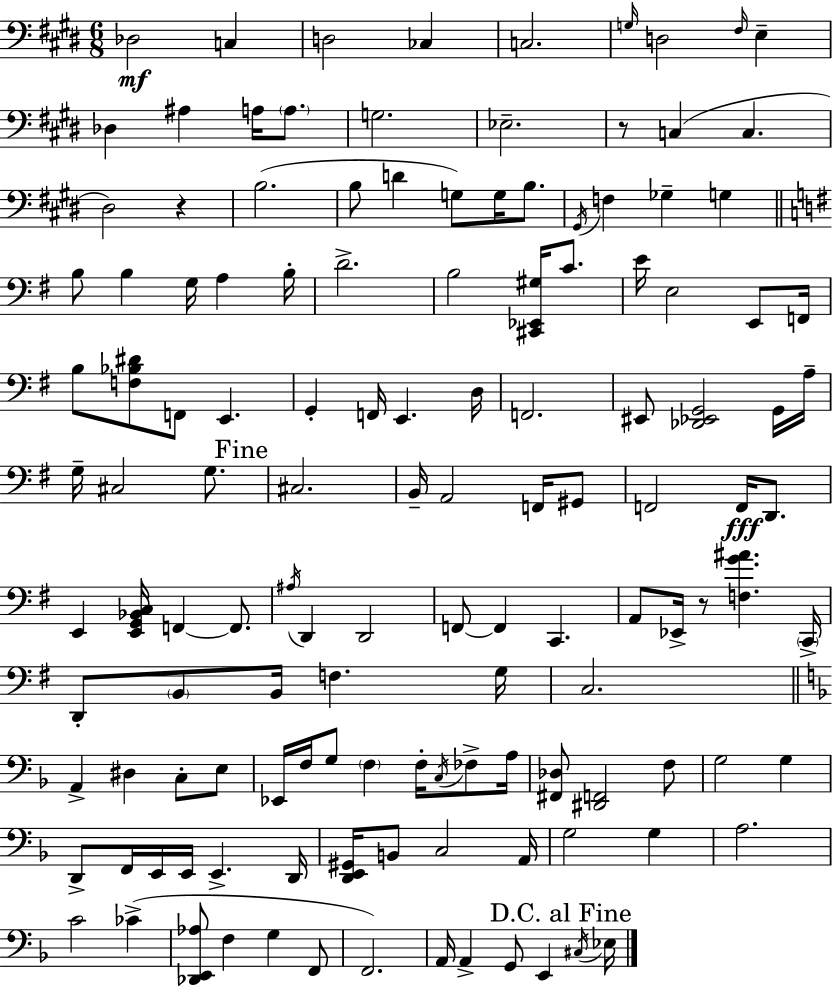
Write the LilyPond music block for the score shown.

{
  \clef bass
  \numericTimeSignature
  \time 6/8
  \key e \major
  des2\mf c4 | d2 ces4 | c2. | \grace { g16 } d2 \grace { fis16 } e4-- | \break des4 ais4 a16 \parenthesize a8. | g2. | ees2.-- | r8 c4( c4. | \break dis2) r4 | b2.( | b8 d'4 g8) g16 b8. | \acciaccatura { gis,16 } f4 ges4-- g4 | \break \bar "||" \break \key g \major b8 b4 g16 a4 b16-. | d'2.-> | b2 <cis, ees, gis>16 c'8. | e'16 e2 e,8 f,16 | \break b8 <f bes dis'>8 f,8 e,4. | g,4-. f,16 e,4. d16 | f,2. | eis,8 <des, ees, g,>2 g,16 a16-- | \break g16-- cis2 g8. | \once \override Score.RehearsalMark.break-visibility = #begin-of-line-invisible \once \override Score.RehearsalMark.self-alignment-X = #RIGHT \mark "Fine" cis2. | b,16-- a,2 f,16 gis,8 | f,2 f,16\fff d,8. | \break e,4 <e, g, bes, c>16 f,4~ f,8. | \acciaccatura { ais16 } d,4 d,2 | f,8~ f,4 c,4. | a,8 ees,16-> r8 <f g' ais'>4. \parenthesize c,16-> | \break d,8-. \parenthesize b,8 b,16 f4. g16 | c2. | \bar "||" \break \key f \major a,4-> dis4 c8-. e8 | ees,16 f16 g8 \parenthesize f4 f16-. \acciaccatura { c16 } fes8-> a16 | <fis, des>8 <dis, f,>2 f8 | g2 g4 | \break d,8-> f,16 e,16 e,16 e,4.-> d,16 | <d, e, gis,>16 b,8 c2 a,16 | g2 g4 | a2. | \break c'2 ces'4->( | <des, e, aes>8 f4 g4 f,8 | f,2.) | a,16 a,4-> g,8 e,4 \acciaccatura { cis16 } ees16 | \break \once \override Score.RehearsalMark.break-visibility = #begin-of-line-invisible \once \override Score.RehearsalMark.self-alignment-X = #RIGHT \mark "D.C. al Fine" \bar "|."
}